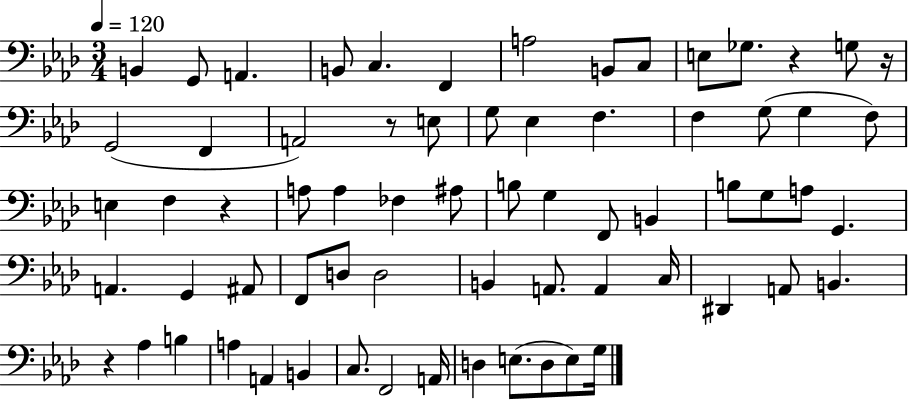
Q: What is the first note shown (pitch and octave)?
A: B2